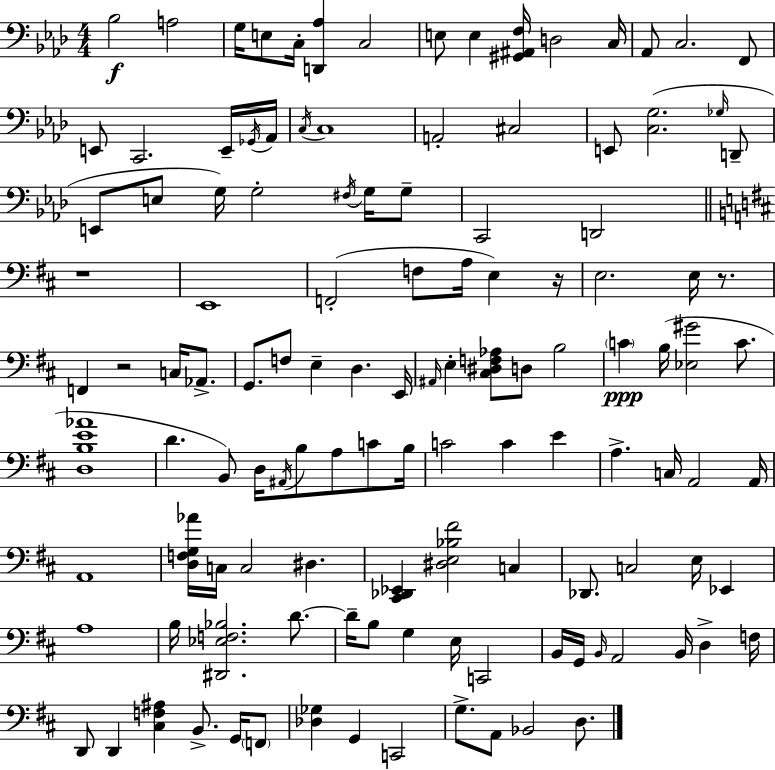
Bb3/h A3/h G3/s E3/e C3/s [D2,Ab3]/q C3/h E3/e E3/q [G#2,A#2,F3]/s D3/h C3/s Ab2/e C3/h. F2/e E2/e C2/h. E2/s {Gb2/s} Ab2/s {C3/s} C3/w A2/h C#3/h E2/e [C3,G3]/h. {Gb3/s} D2/e E2/e E3/e G3/s G3/h {F#3/s} G3/s G3/e C2/h D2/h R/w E2/w F2/h F3/e A3/s E3/q R/s E3/h. E3/s R/e. F2/q R/h C3/s Ab2/e. G2/e. F3/e E3/q D3/q. E2/s {A#2/s} E3/q [C#3,D#3,F3,Ab3]/e D3/e B3/h C4/q B3/s [Eb3,G#4]/h C4/e. [D3,B3,E4,Ab4]/w D4/q. B2/e D3/s {A#2/s} B3/e A3/e C4/e B3/s C4/h C4/q E4/q A3/q. C3/s A2/h A2/s A2/w [D3,F3,G3,Ab4]/s C3/s C3/h D#3/q. [C#2,Db2,Eb2]/q [D#3,E3,Bb3,F#4]/h C3/q Db2/e. C3/h E3/s Eb2/q A3/w B3/s [D#2,Eb3,F3,Bb3]/h. D4/e. D4/s B3/e G3/q E3/s C2/h B2/s G2/s {B2/s} A2/h B2/s D3/q F3/s D2/e D2/q [C#3,F3,A#3]/q B2/e. G2/s F2/e [Db3,Gb3]/q G2/q C2/h G3/e. A2/e Bb2/h D3/e.